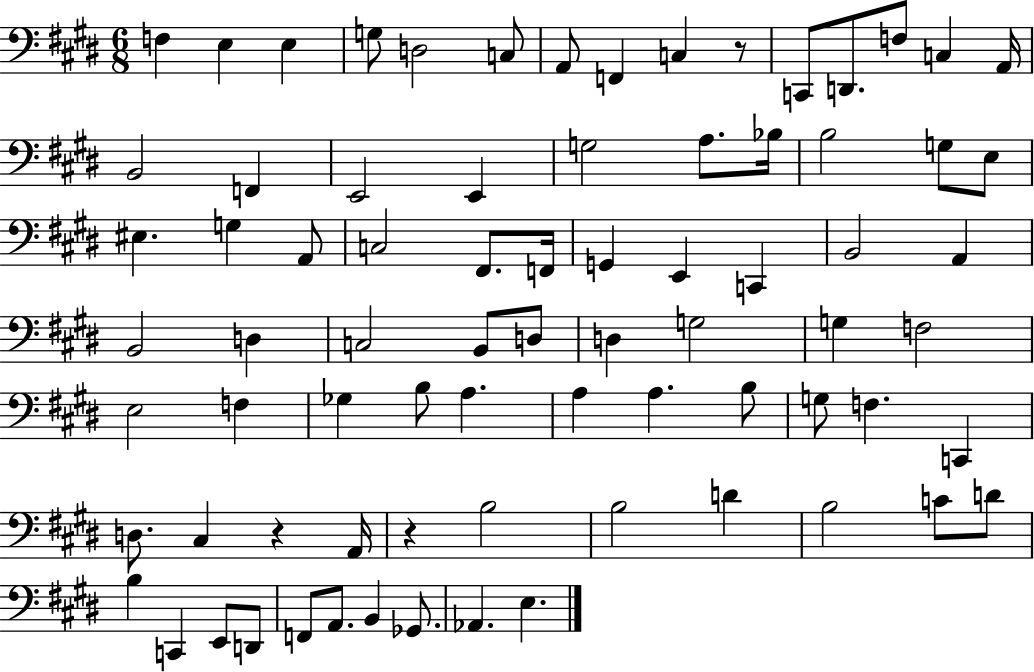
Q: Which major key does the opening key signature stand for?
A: E major